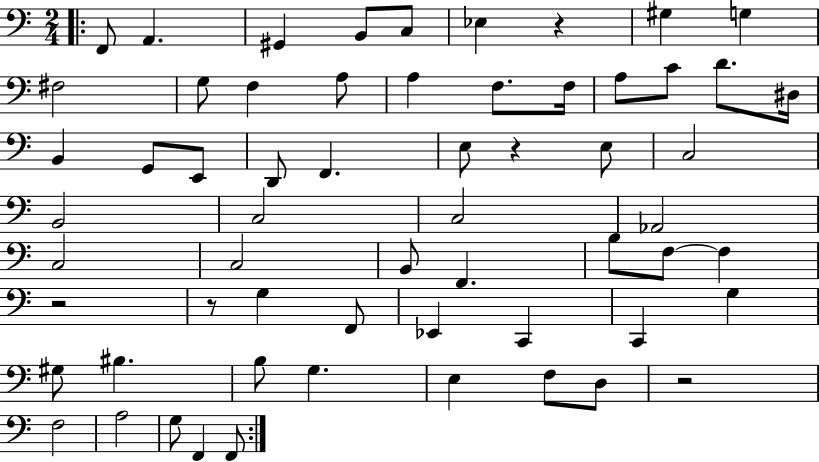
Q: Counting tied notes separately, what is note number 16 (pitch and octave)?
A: A3